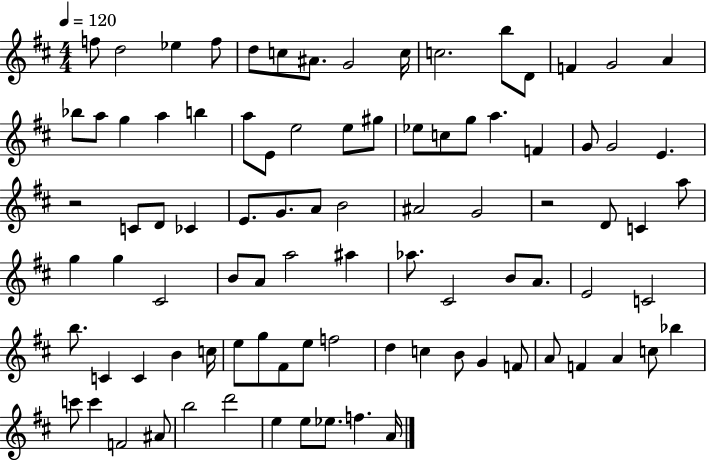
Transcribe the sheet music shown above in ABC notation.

X:1
T:
M:4/4
L:1/8
Q:1/4=120
K:D
=f d4 _e2 =f | d =c ^A3/2 G4 =c/2 | =c6 b D | =F2 G4 A2 |
_b a g2 a2 =b2 | a E e4 e ^g | _e =c g a3 =F2 | G G4 E3 |
z4 =C D _C2 | E3/2 G3/2 A B4 | ^A4 G4 | z4 D =C2 a |
g2 g2 C4 | B A a4 ^a2 | _a3/2 C4 B =A3/2 | E4 =C4 |
b3/2 =C2 =C2 B2 =c/2 | e g F e =f4 | d2 =c2 B G2 =F | A =F2 A2 =c _b2 |
=c' =c'2 =F4 ^A | b4 d'4 | e2 e _e3/2 =f3 A/2 |]